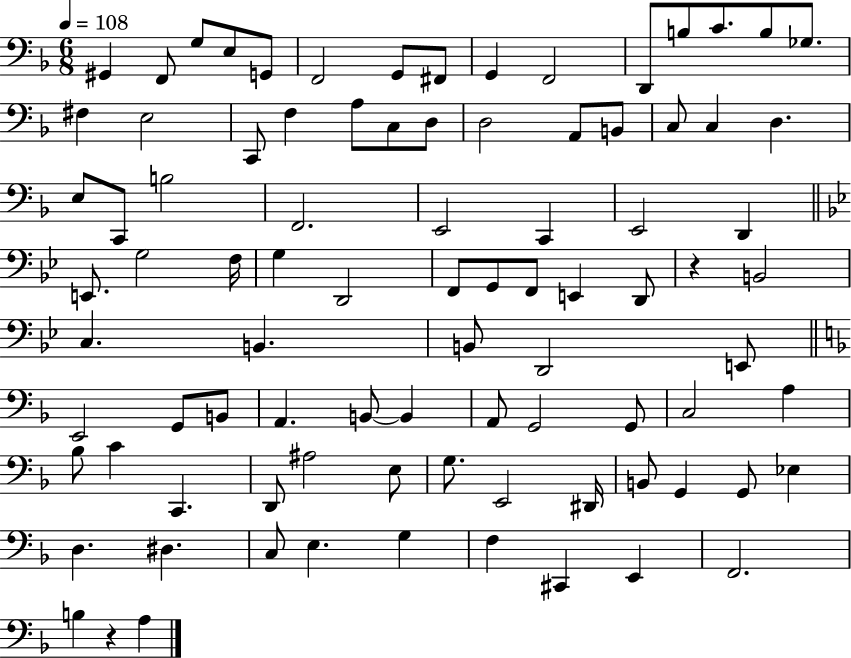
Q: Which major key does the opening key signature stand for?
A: F major